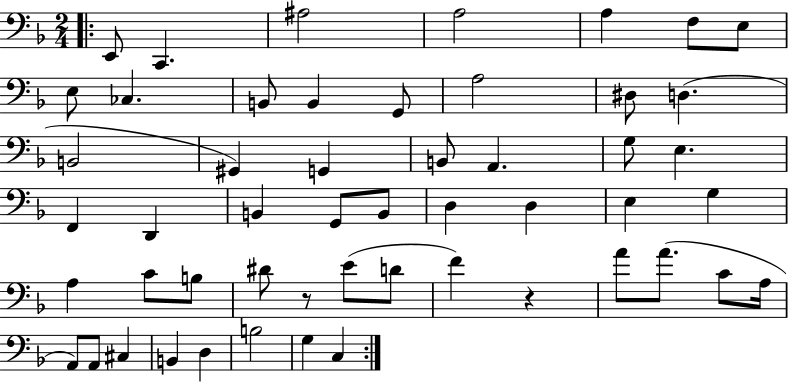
E2/e C2/q. A#3/h A3/h A3/q F3/e E3/e E3/e Cb3/q. B2/e B2/q G2/e A3/h D#3/e D3/q. B2/h G#2/q G2/q B2/e A2/q. G3/e E3/q. F2/q D2/q B2/q G2/e B2/e D3/q D3/q E3/q G3/q A3/q C4/e B3/e D#4/e R/e E4/e D4/e F4/q R/q A4/e A4/e. C4/e A3/s A2/e A2/e C#3/q B2/q D3/q B3/h G3/q C3/q